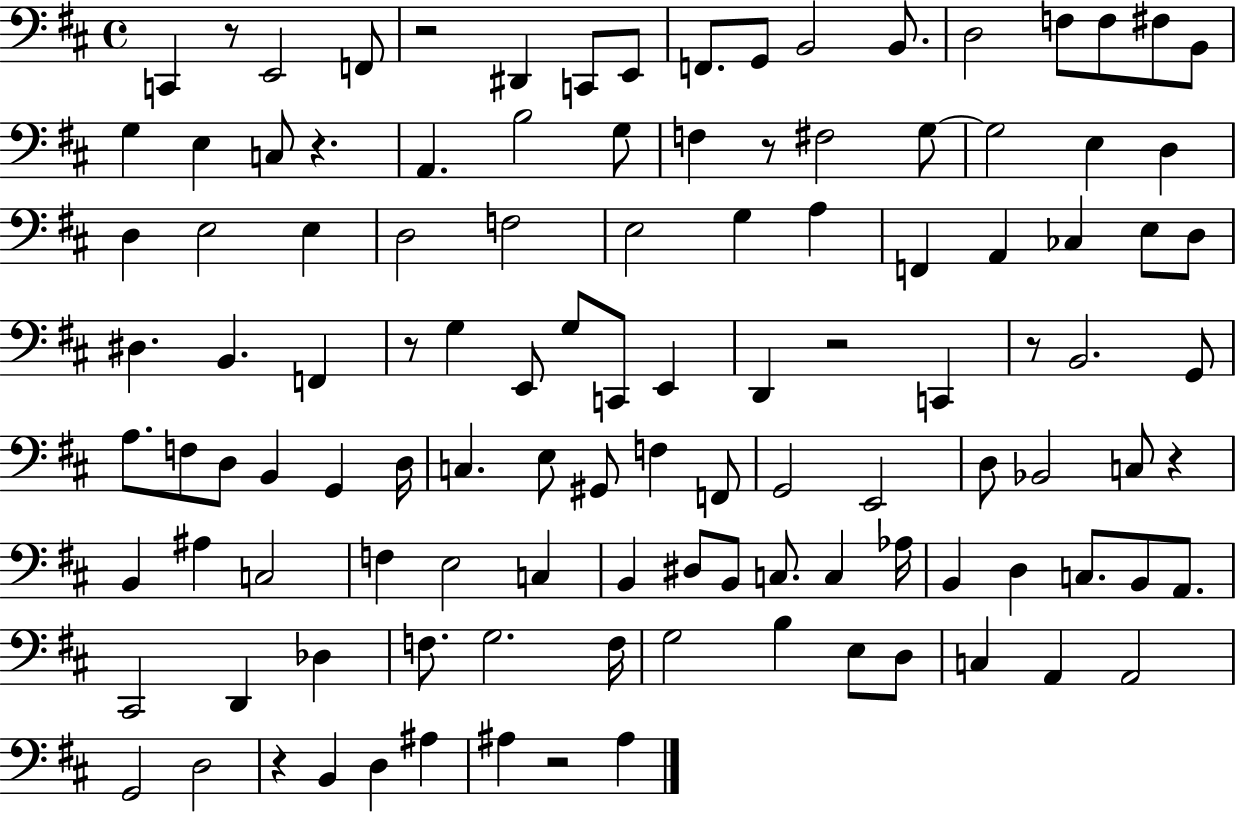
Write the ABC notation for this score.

X:1
T:
M:C
L:1/8
K:D clef=bass
=C,,2 z E,,4 =F,, | z4 ^D,,2 =C,, E,, | =F,,3/2 G,, B,,4 B,,3/2 | D,4 =F, =F, ^F, B,, |
G,2 E,2 =C, z3 | A,,3 B,4 G, | =F,2 z ^F,4 G,- | G,4 E,2 D,2 |
D,2 E,4 E,2 | D,4 =F,4 | E,4 G,2 A,2 | =F,,2 A,,2 _C,2 E, D, |
^D,3 B,,3 =F,,2 | z G,2 E,, G, =C,, E,,2 | D,,2 z4 =C,,2 | z B,,6 G,, |
A,3/2 =F, D, B,,2 G,,2 D,/2 | =C,3 E, ^G,, =F,2 =F,, | G,,4 E,,4 | D, _B,,4 =C, z2 |
B,,2 ^A,2 =C,4 | =F,2 E,4 =C,2 | B,,2 ^D, B,, =C,3/2 =C,2 _A,/2 | B,,2 D,2 =C,3/2 B,, A,,3/2 |
C,,4 D,,2 _D,2 | =F,3/2 G,6 =F,/2 | G,4 B,2 E, D, | =C,2 A,,2 A,,4 |
G,,4 D,4 | z2 B,,2 D,2 ^A,2 | ^A,2 z4 ^A,2 |]